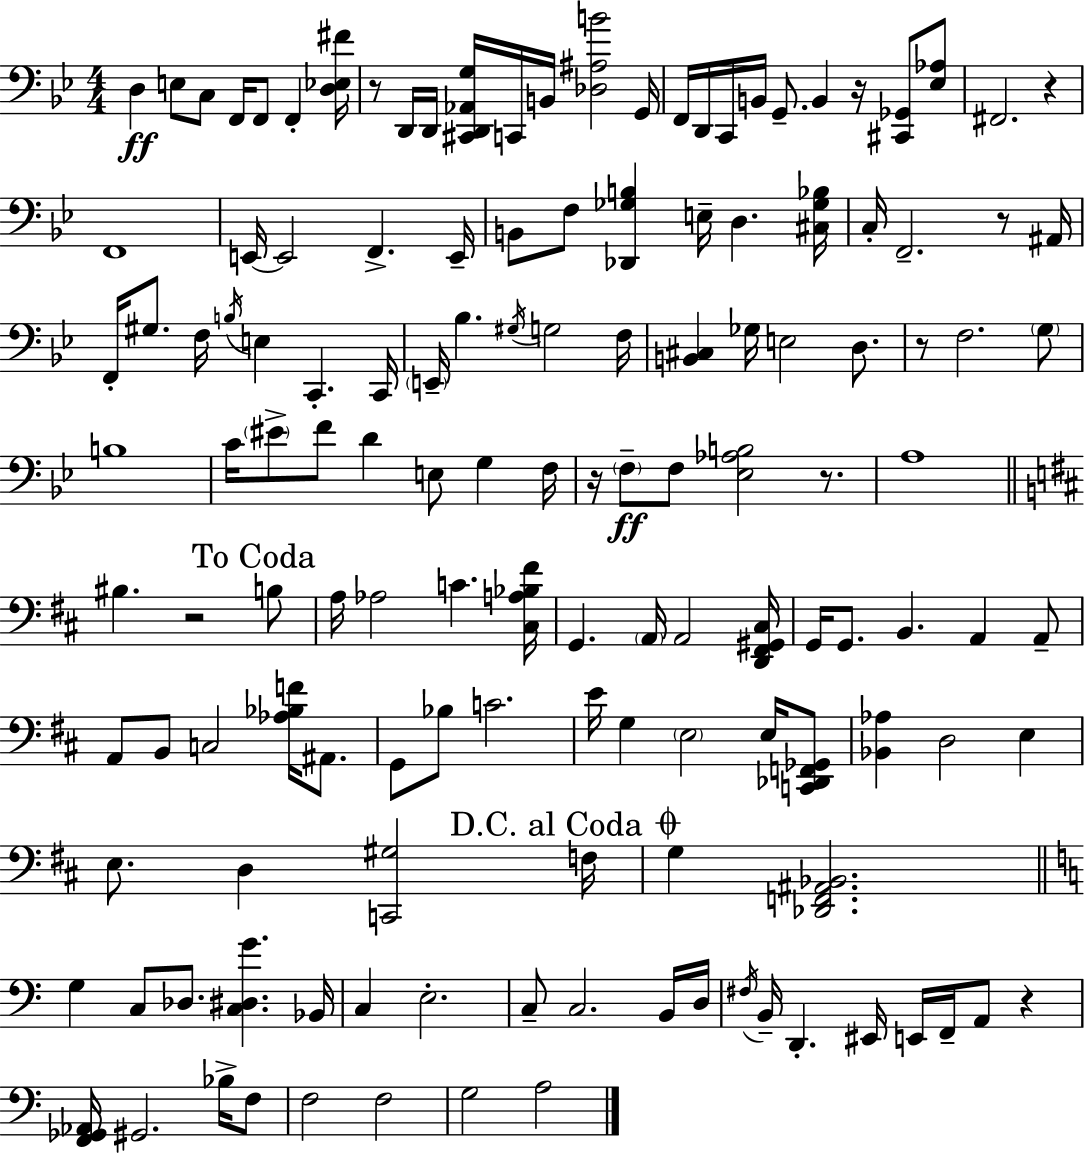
D3/q E3/e C3/e F2/s F2/e F2/q [D3,Eb3,F#4]/s R/e D2/s D2/s [C#2,D2,Ab2,G3]/s C2/s B2/s [Db3,A#3,B4]/h G2/s F2/s D2/s C2/s B2/s G2/e. B2/q R/s [C#2,Gb2]/e [Eb3,Ab3]/e F#2/h. R/q F2/w E2/s E2/h F2/q. E2/s B2/e F3/e [Db2,Gb3,B3]/q E3/s D3/q. [C#3,Gb3,Bb3]/s C3/s F2/h. R/e A#2/s F2/s G#3/e. F3/s {B3/s} E3/q C2/q. C2/s E2/s Bb3/q. {G#3/s} G3/h F3/s [B2,C#3]/q Gb3/s E3/h D3/e. R/e F3/h. G3/e B3/w C4/s E#4/e F4/e D4/q E3/e G3/q F3/s R/s F3/e F3/e [Eb3,Ab3,B3]/h R/e. A3/w B#3/q. R/h B3/e A3/s Ab3/h C4/q. [C#3,A3,Bb3,F#4]/s G2/q. A2/s A2/h [D2,F#2,G#2,C#3]/s G2/s G2/e. B2/q. A2/q A2/e A2/e B2/e C3/h [Ab3,Bb3,F4]/s A#2/e. G2/e Bb3/e C4/h. E4/s G3/q E3/h E3/s [C2,Db2,F2,Gb2]/e [Bb2,Ab3]/q D3/h E3/q E3/e. D3/q [C2,G#3]/h F3/s G3/q [Db2,F2,A#2,Bb2]/h. G3/q C3/e Db3/e. [C3,D#3,G4]/q. Bb2/s C3/q E3/h. C3/e C3/h. B2/s D3/s {F#3/s} B2/s D2/q. E#2/s E2/s F2/s A2/e R/q [F2,Gb2,Ab2]/s G#2/h. Bb3/s F3/e F3/h F3/h G3/h A3/h